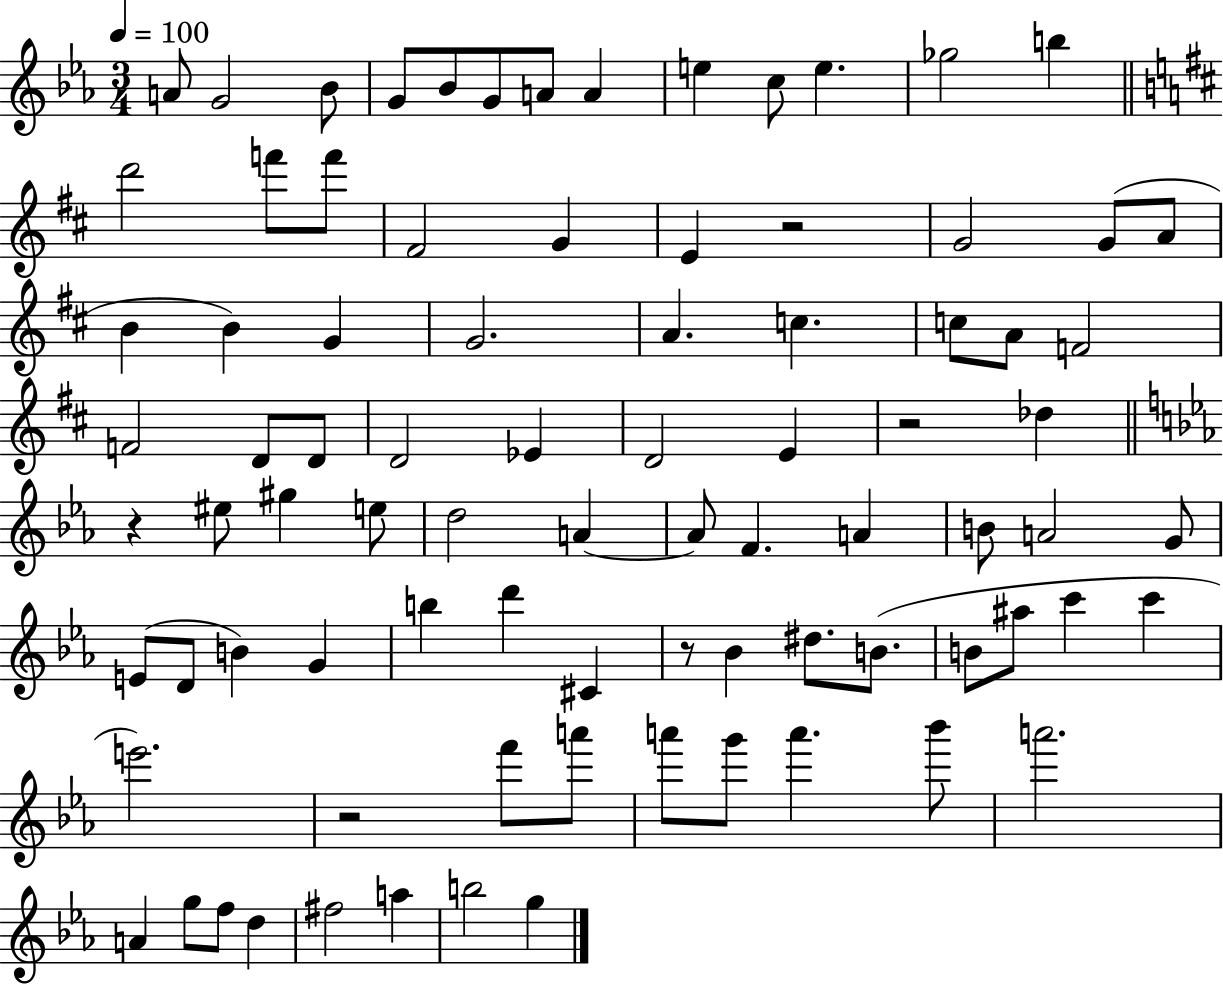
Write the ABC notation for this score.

X:1
T:
M:3/4
L:1/8
Q:1/4=100
K:Eb
=A G4 B | G B G =A =A2 | =e2 c =e3 | _g4 =b2 ||
K:Bm
d'4 =f' =f' | F4 G2 | E2 z4 | G4 (G A |
B2 B2) G2 | G6 | A3 =c3 | =c A =F4 |
=F4 D D | D4 _E2 | D4 E2 | z4 _d2 ||
K:Eb
z2 ^e ^g2 =e | d4 =A2- | =A F3 =A2 | =B =A4 G |
(=E D =B2) G2 | =b2 d'2 ^C2 | z B2 ^d3/2 (=B3/2 | =B ^a c'2 c'2 |
=e'6) | z4 f' =a' | =a' g' =a'3 b' | =a'6 |
=A2 g f d2 | ^f4 =a2 | =b4 g2 |]